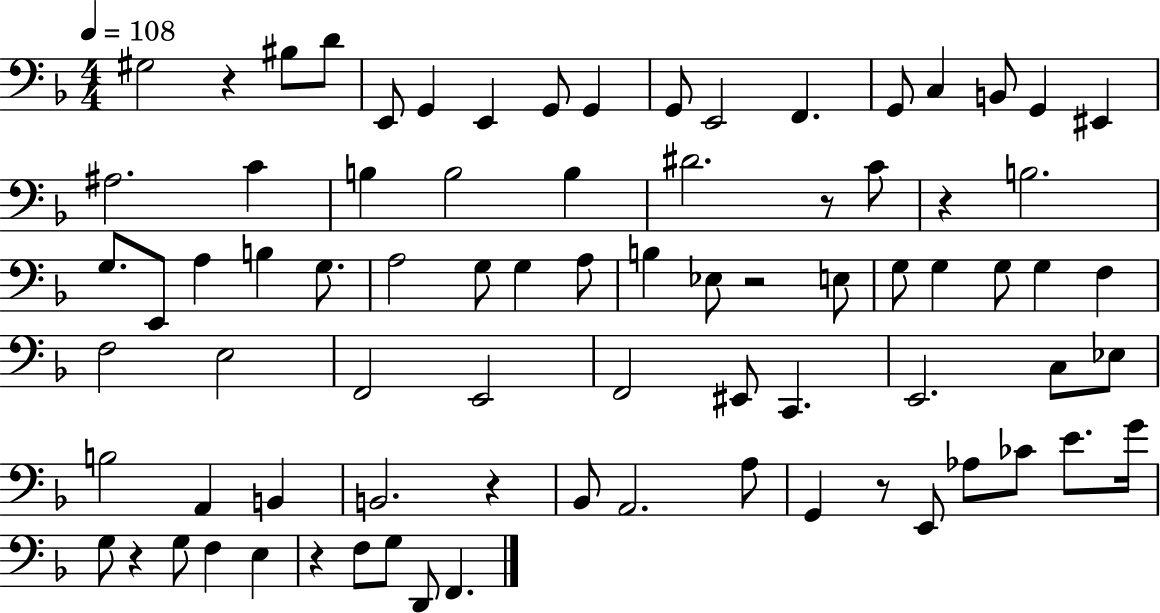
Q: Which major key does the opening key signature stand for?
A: F major